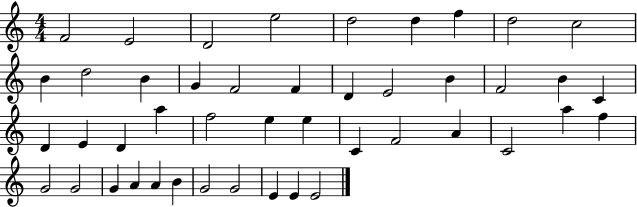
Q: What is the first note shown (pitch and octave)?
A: F4